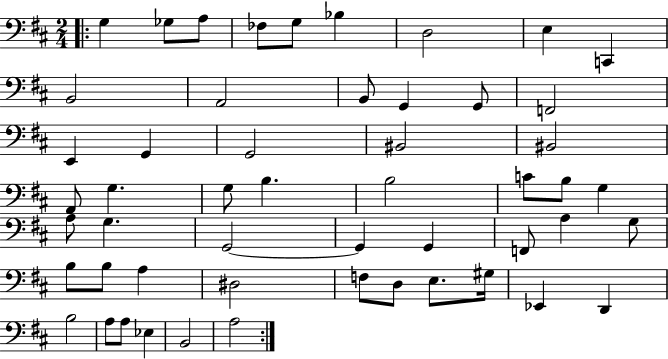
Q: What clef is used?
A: bass